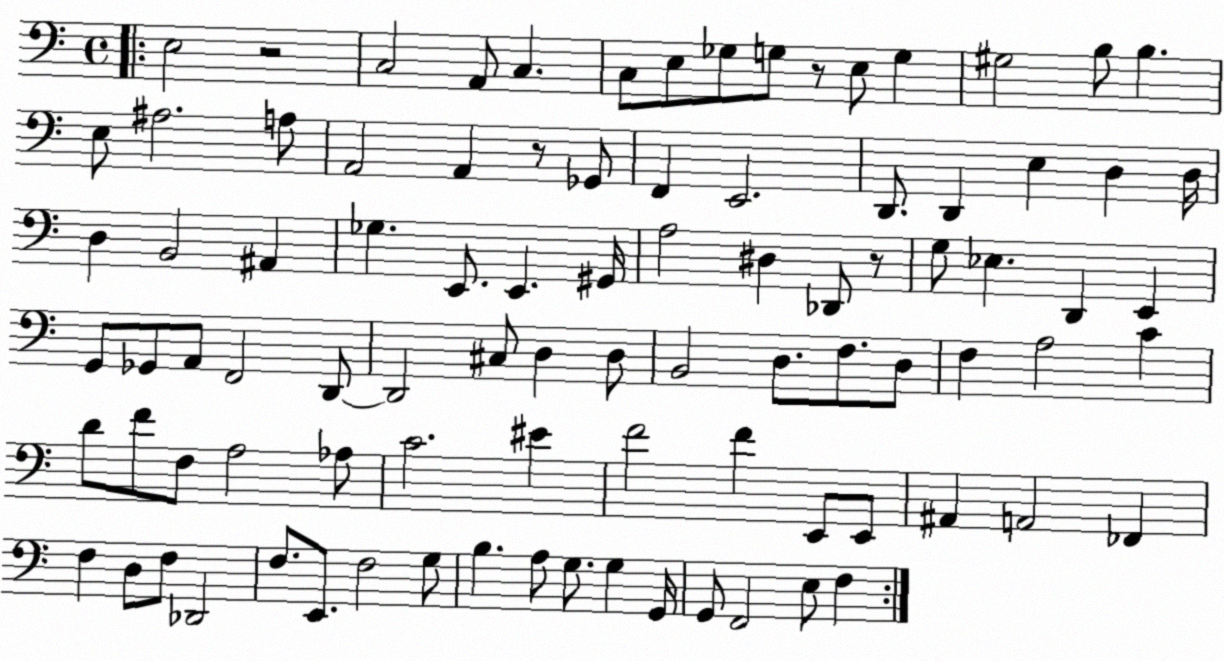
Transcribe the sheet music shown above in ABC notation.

X:1
T:
M:C
L:1/8
K:C clef=bass
|: E,4 z4 | C,4 A,, C,3 | C, E, _G, =G, z E, =G,2 | ^G,4 B, B,3 |
E, ^A,6 =A, | A,,4 A,,2 z _G,, | F,,2 E,,6 | D,,3/2 D,,2 E,2 D,2 D,/2 |
D,2 B,,4 ^A,,2 | _G,3 E,,3/2 E,,3 ^G,,/2 | A,4 ^D,2 _D,, z | G, _E,3 D,,2 =E,,2 |
G,, _G,, A,, F,,4 D,,- | D,,4 ^C, D,2 D, | B,,4 D,3/2 F,3/2 D, | F,2 A,4 C2 |
D F F, A,4 _A, | C6 ^E2 | F4 F2 E,, E,, | ^A,,2 =A,,4 _F,,2 |
F,2 D, F, _D,,4 | F,3/2 E,,3/2 F,4 G, | B,3 A, G,3/2 G,2 G,,/2 | G,, F,,4 E, F,2 :|